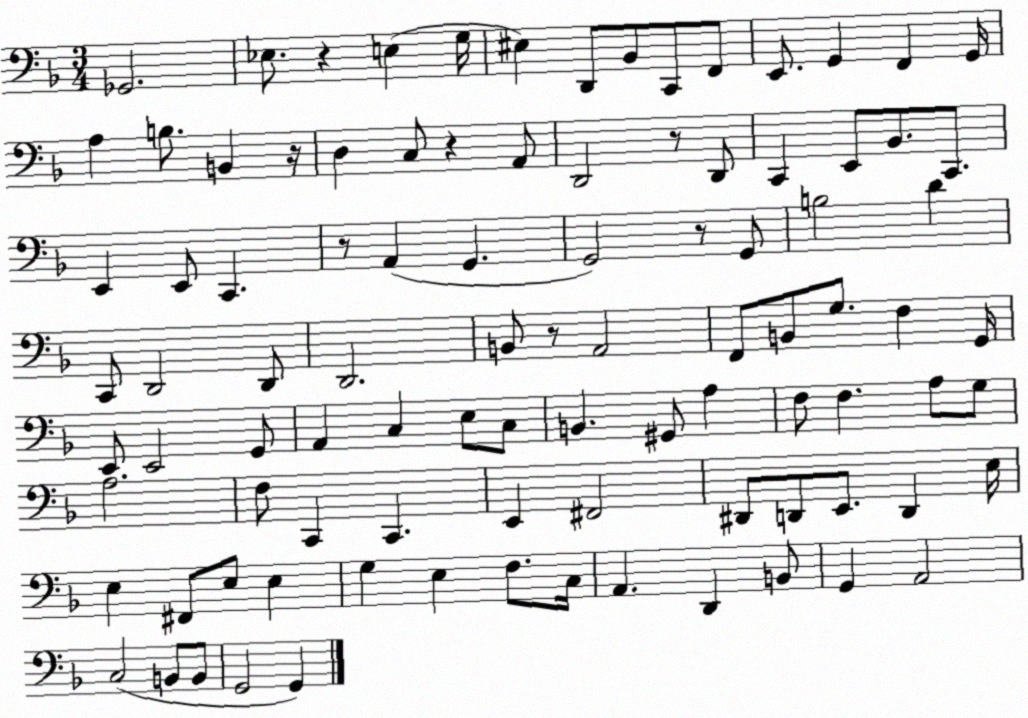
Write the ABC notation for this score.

X:1
T:
M:3/4
L:1/8
K:F clef=bass
_G,,6 | _E,3/2 z2 (=E,2 G,/2 | ^E,2) D,, B,, C,, F,, | E,,3/2 G,,2 F,,2 G,,/2 |
A,2 =B,3/2 =B,,2 z/2 | D,2 C, z2 A,, | D,,4 z D,, | C,,2 E,, B,,3/2 C,,3/2 |
E,,2 E,, C,,3 | z (A,,2 G,,3 | G,,4) z G,, | =B,4 D2 |
C,, D,,4 D,, | D,,6 | =B,, z A,,4 | F,, =B,, G,3/2 F,2 G,,/2 |
E,, E,,4 G,, | A,,2 C,2 E, C, | =B,,3 ^G,, A,2 | F, F,3 A, G, |
A,6 | F, C,,2 C,,3 | E,,2 ^F,,4 | ^D,, =D,, E,,3/2 =D,,2 E,/2 |
E,2 ^F,, E, E,2 | G,2 E,2 F,3/2 C,/2 | A,,3 D,,2 =B,, | G,,2 A,,4 |
(C,4 =B,, =B,, | G,,4 G,,2) |]